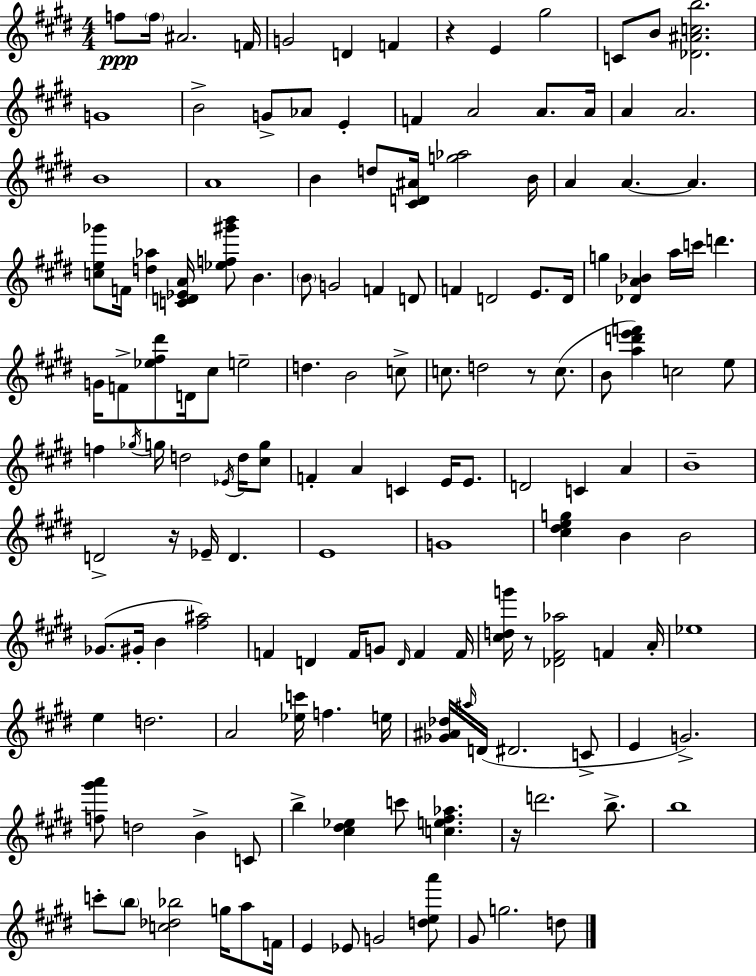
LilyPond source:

{
  \clef treble
  \numericTimeSignature
  \time 4/4
  \key e \major
  f''8\ppp \parenthesize f''16 ais'2. f'16 | g'2 d'4 f'4 | r4 e'4 gis''2 | c'8 b'8 <des' ais' c'' b''>2. | \break g'1 | b'2-> g'8-> aes'8 e'4-. | f'4 a'2 a'8. a'16 | a'4 a'2. | \break b'1 | a'1 | b'4 d''8 <cis' d' ais'>16 <g'' aes''>2 b'16 | a'4 a'4.~ a'4. | \break <c'' e'' ges'''>8 f'16 <d'' aes''>4 <c' d' ees' a'>16 <ees'' f'' gis''' b'''>8 b'4. | \parenthesize b'8 g'2 f'4 d'8 | f'4 d'2 e'8. d'16 | g''4 <des' a' bes'>4 a''16 c'''16 d'''4. | \break g'16 f'8-> <ees'' fis'' dis'''>8 d'16 cis''8 e''2-- | d''4. b'2 c''8-> | c''8. d''2 r8 c''8.( | b'8 <a'' d''' e''' f'''>4) c''2 e''8 | \break f''4 \acciaccatura { ges''16 } g''16 d''2 \acciaccatura { ees'16 } d''16 <cis'' g''>8 | f'4-. a'4 c'4 e'16 e'8. | d'2 c'4 a'4 | b'1-- | \break d'2-> r16 ees'16-- d'4. | e'1 | g'1 | <cis'' dis'' e'' g''>4 b'4 b'2 | \break ges'8.( gis'16-. b'4 <fis'' ais''>2) | f'4 d'4 f'16 g'8 \grace { d'16 } f'4 f'16 | <cis'' d'' g'''>16 r8 <des' fis' aes''>2 f'4 a'16-. | ees''1 | \break e''4 d''2. | a'2 <ees'' c'''>16 f''4. e''16 | <ges' ais' des''>16 \grace { ais''16 } d'16( dis'2. c'8-> | e'4 g'2.->) | \break <f'' gis''' a'''>8 d''2 b'4-> c'8 | b''4-> <cis'' dis'' ees''>4 c'''8 <c'' e'' fis'' aes''>4. | r16 d'''2. b''8.-> | b''1 | \break c'''8-. \parenthesize b''8 <c'' des'' bes''>2 g''16 a''8 f'16 | e'4 ees'8 g'2 <d'' e'' a'''>8 | gis'8 g''2. d''8 | \bar "|."
}